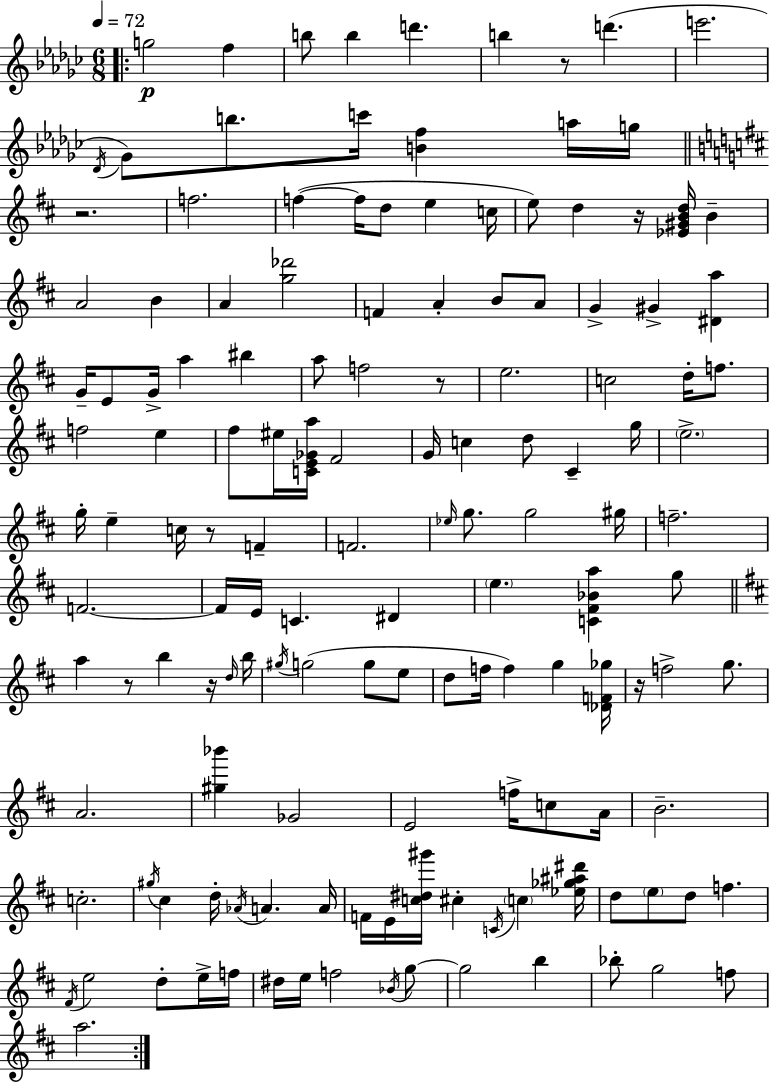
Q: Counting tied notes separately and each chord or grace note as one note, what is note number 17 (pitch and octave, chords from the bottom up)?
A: F5